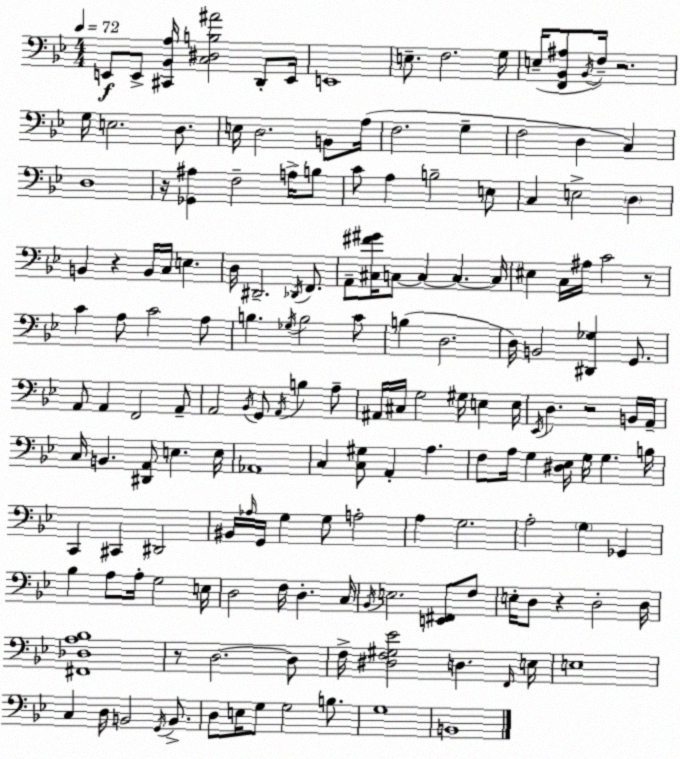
X:1
T:
M:4/4
L:1/8
Q:1/4=72
K:Gm clef=bass
!f!=E,, !accent!=E,, [^C,,B,,A,]/2 [=C,^D,=B,^A]4 .=D,, =E,,/2 | =E,,8 | !tenuto!=E,3/2 F,6 G,/2 | (!tenuto!=E,/2 [F,,B,,^A,] {/B,,/2} !tenuto!F,/2) z6 |
G,/2 =E,6 D,3/2 | =E,/2 D,6 =B,, (A,/2 | F,6 !tenuto!G,2 | F,4 D,2 C,2) |
D,8 | z/2 [_G,,^A,]2 !tenuto!F,4 !accent!=A,/2 =B, | C A,2 !tenuto!=B,4 =E, | C,2 !accent!=E,4 D,2 |
=B,,2 z2 =B,,/2 C,/2 =E,3 | D,/2 !tenuto!^D,,6 {/_D,,/2} F,,3/2 | !tenuto!A,, [^C,^F^G]/2 =C,- =C,2- =C,3- =C,/2 | ^E,2 C,/2 ^A,/2 C4 z |
C2 A, C4 A, | =B,3 {/_G,/2} =B,4 C | (=B,2 D,6 | D,/2) =B,,4 [^D,,_G,]2 =G,,3/2 |
A,, A,,2 F,,4 !tenuto!A,, | A,,4 {/B,,/2} G,, {/A,,/2} =B,2 !tenuto!A, | ^A,,/2 ^C,/2 G,4 ^G,/2 =E,2 =E,/2 | {/E,,/2} D,3 z4 =B,,/2 !tenuto!A,,/2 |
C,/2 =B,,3 [^D,,A,,] =E,3 =E,/2 | _A,,8 | C,2 [C,^G,] .A,,2 A,3 | F, A,/2 G,2 [^D,E,]/2 G,/2 G,3 =B,/2 |
C,,2 ^C,,2 ^D,,4 | ^B,,/2 {_A,/2} G,,/2 G,2 G, .=A,4 | A,2 G,6 | .A,4 G,2 _G,,2 |
B,2 A, .A,/2 G,4 =E,/2 | D,4 F,/2 .D,3 C,/2 | {/B,,/2} =E,6 [=E,,^F,,] =F, | .=E,/2 D, z2 .D,4 D,/2 |
[^F,,_D,A,B,]8 | z D,6- D, | !accent!F,/2 [^D,F,^G,E]4 =D,3 {F,,/2} =E,/2 | =E,8 |
C,2 D,/2 =B,,4 {/G,,/2} !accent!=B,,3/2 | D, =E,/2 G, G,4 =B,3/2 | G,8 | =B,,8 |]